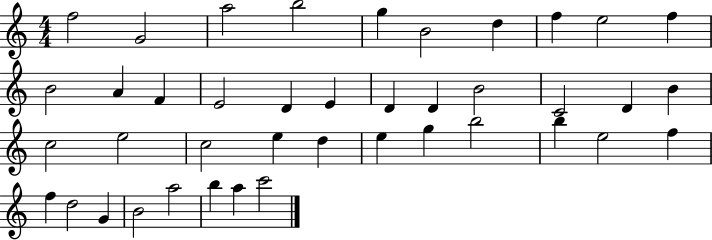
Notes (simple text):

F5/h G4/h A5/h B5/h G5/q B4/h D5/q F5/q E5/h F5/q B4/h A4/q F4/q E4/h D4/q E4/q D4/q D4/q B4/h C4/h D4/q B4/q C5/h E5/h C5/h E5/q D5/q E5/q G5/q B5/h B5/q E5/h F5/q F5/q D5/h G4/q B4/h A5/h B5/q A5/q C6/h